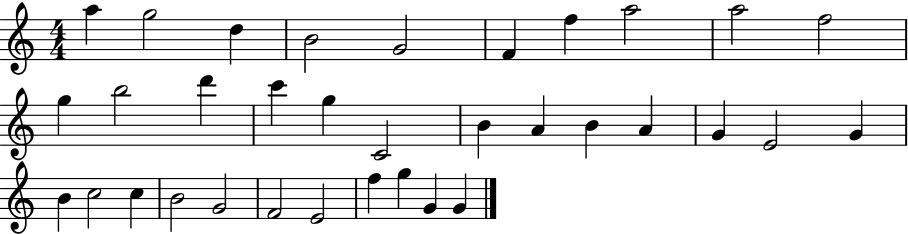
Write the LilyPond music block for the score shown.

{
  \clef treble
  \numericTimeSignature
  \time 4/4
  \key c \major
  a''4 g''2 d''4 | b'2 g'2 | f'4 f''4 a''2 | a''2 f''2 | \break g''4 b''2 d'''4 | c'''4 g''4 c'2 | b'4 a'4 b'4 a'4 | g'4 e'2 g'4 | \break b'4 c''2 c''4 | b'2 g'2 | f'2 e'2 | f''4 g''4 g'4 g'4 | \break \bar "|."
}